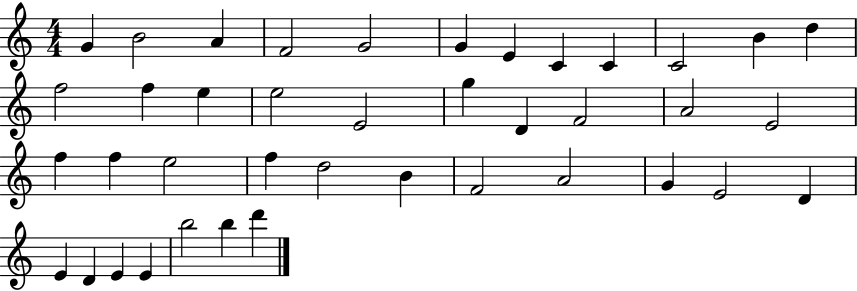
{
  \clef treble
  \numericTimeSignature
  \time 4/4
  \key c \major
  g'4 b'2 a'4 | f'2 g'2 | g'4 e'4 c'4 c'4 | c'2 b'4 d''4 | \break f''2 f''4 e''4 | e''2 e'2 | g''4 d'4 f'2 | a'2 e'2 | \break f''4 f''4 e''2 | f''4 d''2 b'4 | f'2 a'2 | g'4 e'2 d'4 | \break e'4 d'4 e'4 e'4 | b''2 b''4 d'''4 | \bar "|."
}